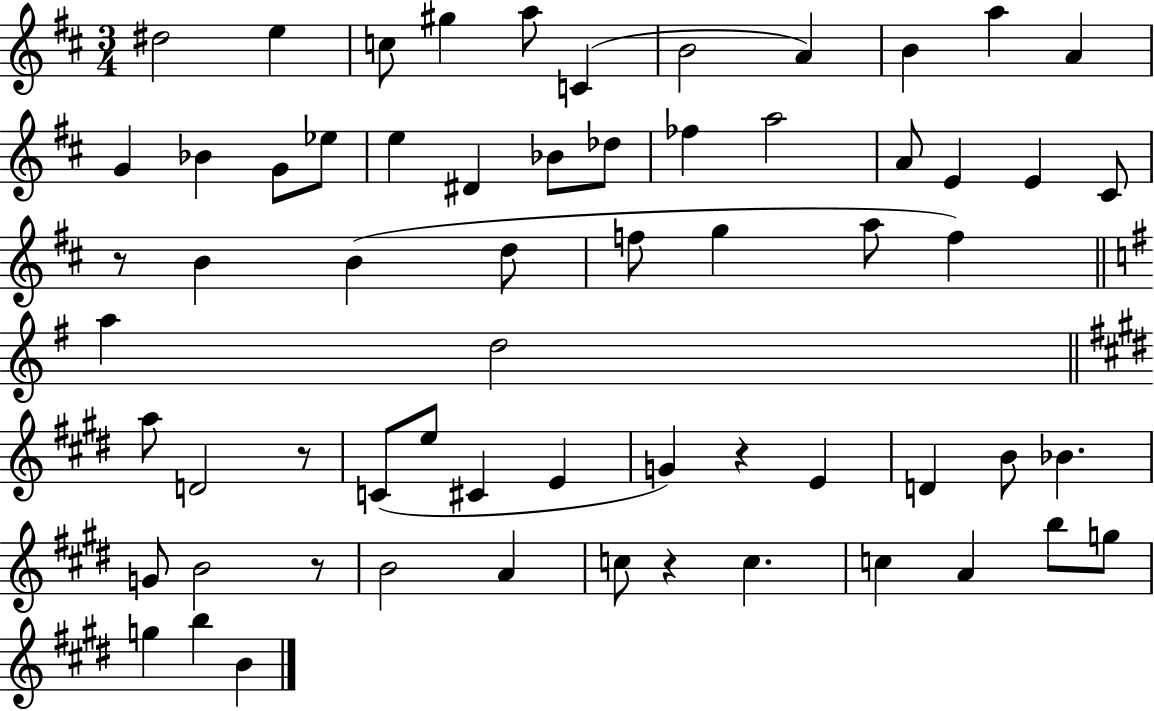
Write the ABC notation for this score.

X:1
T:
M:3/4
L:1/8
K:D
^d4 e2 | =c ^g2 a (=C2 | B4 A2) | B2 a2 A2 |
G2 _B2 G _e | e2 ^D2 _B _d | _f2 a4 | A E2 E2 C |
z B2 (B2 d | =f g2 a =f2) ||
K:G
a2 d4 ||
K:E
a =D4 z | (=C e ^C2 E2 | =G2) z2 E2 | =D2 B _B3 |
=G B4 z | B4 A2 | =c z2 =c3 | =c2 A2 b =g |
=g2 b2 B2 |]